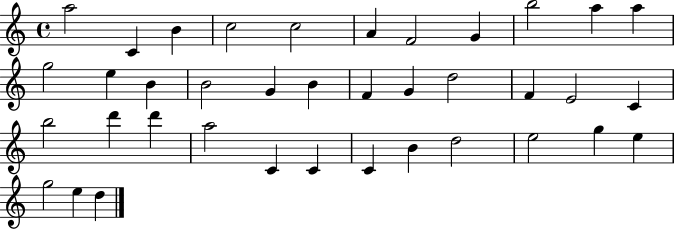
X:1
T:
M:C
L:1/8
K:C
a4 C2 B2 | c4 c4 | A2 F4 G2 | b4 a2 a2 |
g4 e2 B2 | B4 G2 B2 | F2 G2 d4 | F2 E4 C2 |
b4 d'2 d'2 | a4 C2 C2 | C2 B2 d4 | e4 g2 e2 |
g4 e2 d2 |]